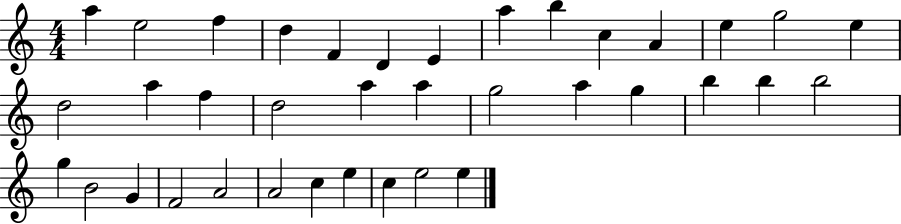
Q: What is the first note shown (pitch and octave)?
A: A5